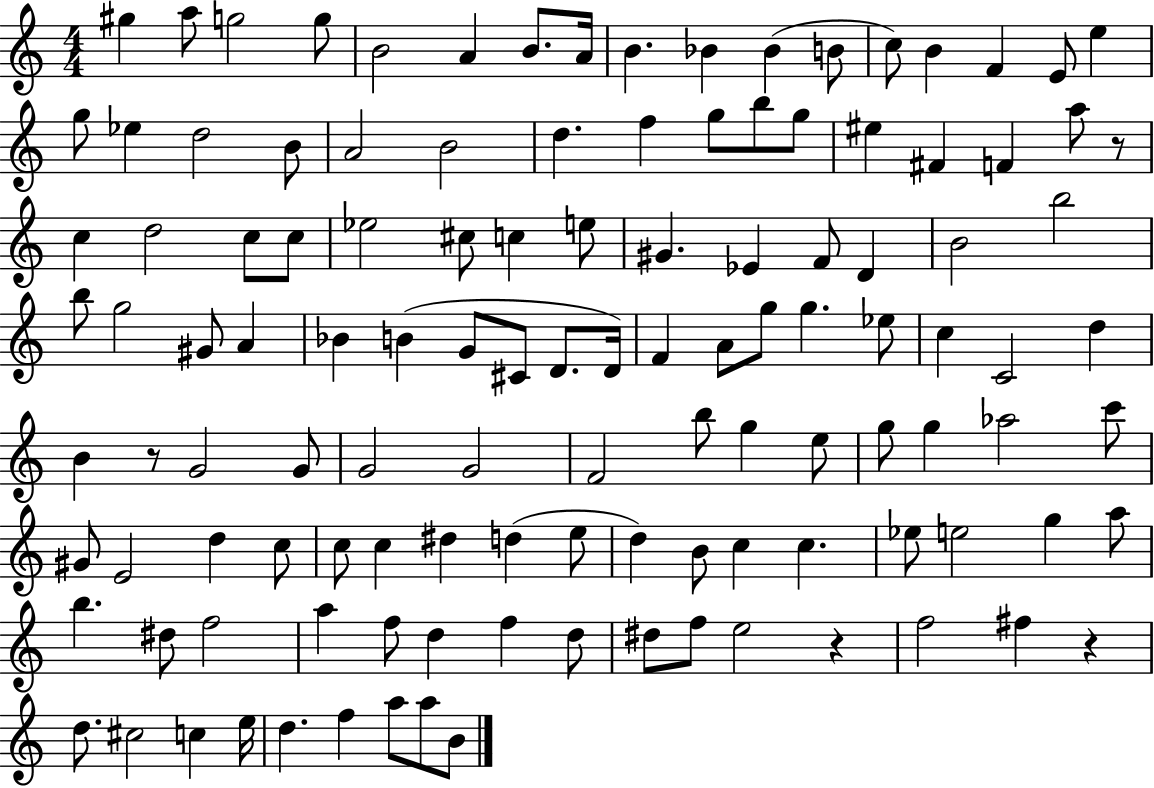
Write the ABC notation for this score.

X:1
T:
M:4/4
L:1/8
K:C
^g2 a =g4 =g | B4 A2 B3/2 A/2 | B3 _B2 (_B2 =B | c) B2 F2 E e2 |
g _e2 d4 B | A4 B4 | d3 f2 g b g | ^e2 ^F2 =F2 a z |
c2 d4 c c | _e4 ^c =c2 =e | ^G3 _E2 F D2 | B4 b4 |
b g4 ^G A2 | _B2 (=B2 G ^C D3/2 D/2) | F2 A g g3 _e | c2 C4 d2 |
B2 z G4 G | G4 G4 | F4 b g2 e | g g2 _a4 c' |
^G E4 d2 c | c c2 ^d2 (=d2 e | d2) B c2 c3 | _e =e4 g2 a |
b3 ^d f4 | a2 f d2 f2 d | ^d f e4 z2 | f4 ^f2 z2 |
d3/2 ^c4 =c2 e/2 | d3 f2 a a B |]